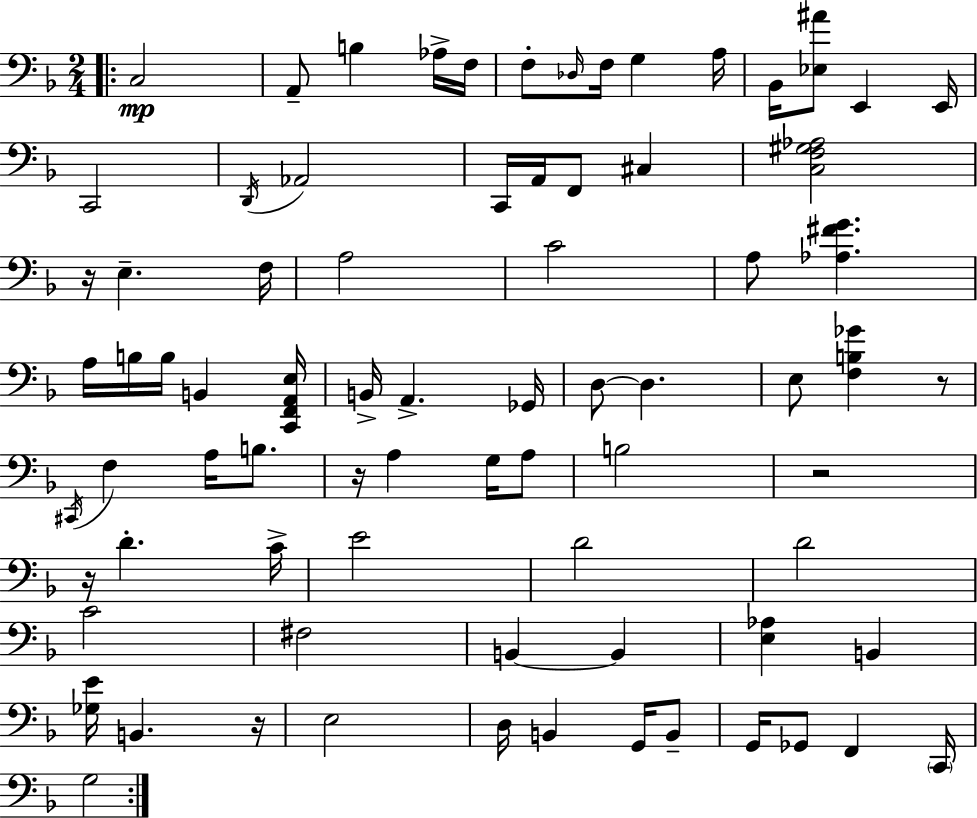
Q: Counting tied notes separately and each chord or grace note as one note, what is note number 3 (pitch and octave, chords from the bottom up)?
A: B3